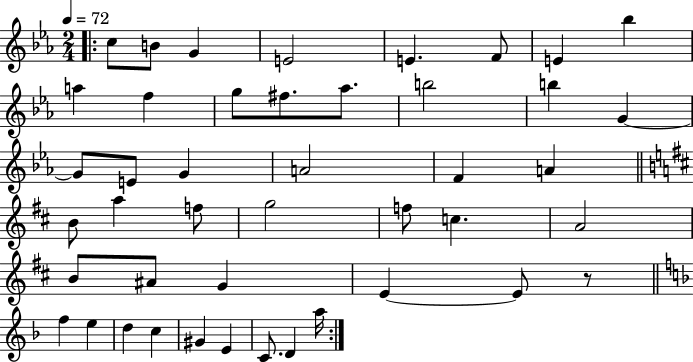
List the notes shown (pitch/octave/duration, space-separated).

C5/e B4/e G4/q E4/h E4/q. F4/e E4/q Bb5/q A5/q F5/q G5/e F#5/e. Ab5/e. B5/h B5/q G4/q G4/e E4/e G4/q A4/h F4/q A4/q B4/e A5/q F5/e G5/h F5/e C5/q. A4/h B4/e A#4/e G4/q E4/q E4/e R/e F5/q E5/q D5/q C5/q G#4/q E4/q C4/e. D4/q A5/s